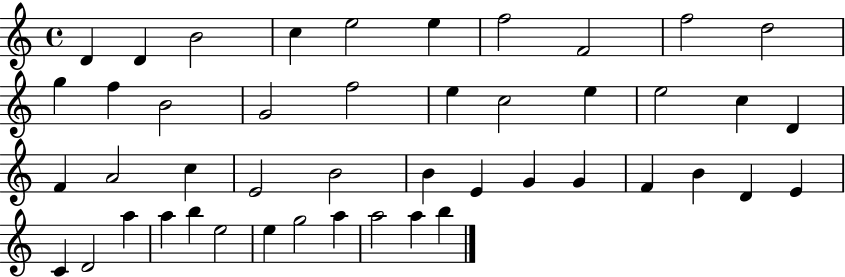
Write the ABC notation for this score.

X:1
T:
M:C
L:1/8
K:C
D2 D2 B4 | c2 e4 e2 | f4 F4 | f4 d4 |
g2 f2 B4 | G4 f4 | e2 c4 e2 | e4 c2 D2 |
F2 A4 c2 | E4 B4 | B2 E2 G2 G2 | F2 B2 D2 E2 |
C2 D4 a2 | a2 b2 e4 | e2 g4 a2 | a4 a2 b2 |]